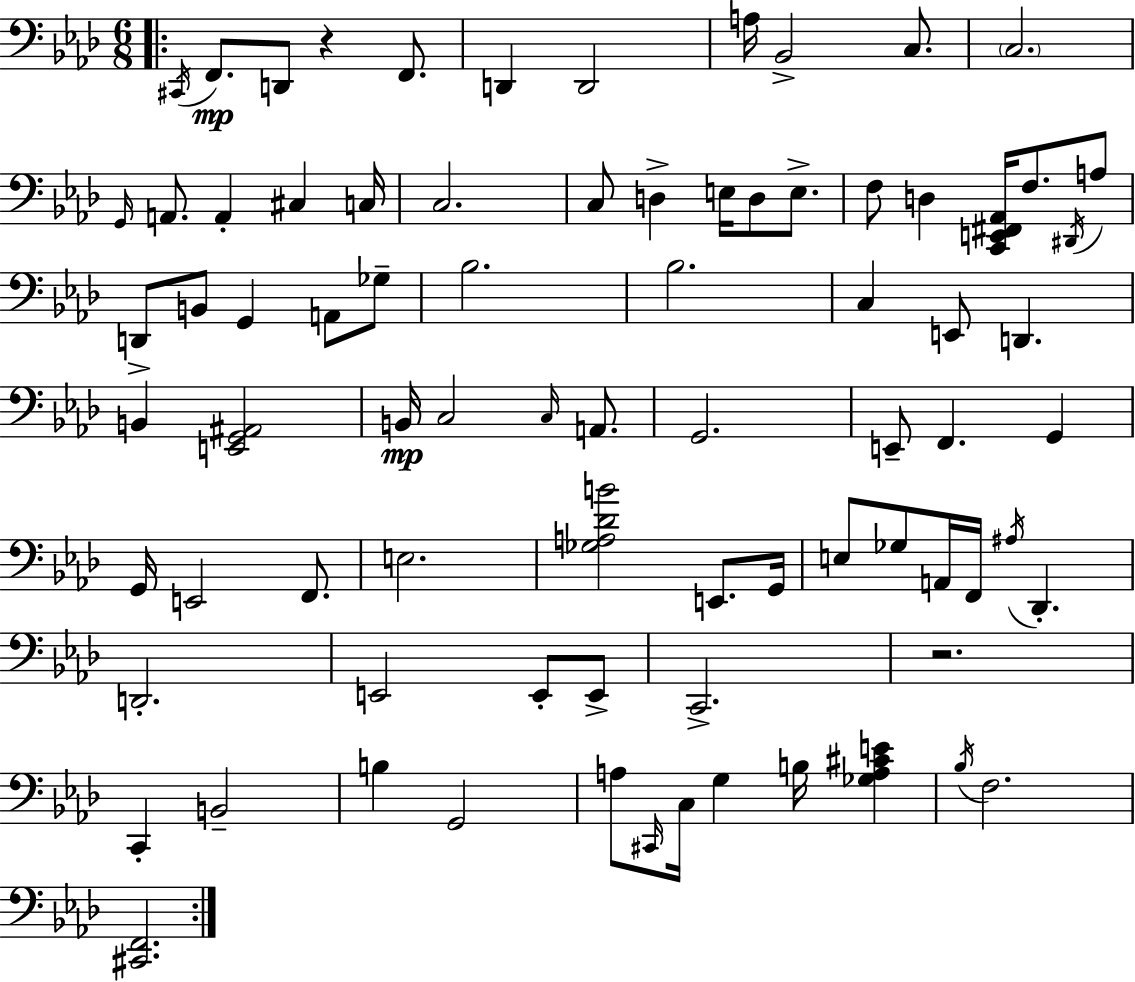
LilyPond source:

{
  \clef bass
  \numericTimeSignature
  \time 6/8
  \key aes \major
  \repeat volta 2 { \bar ".|:" \acciaccatura { cis,16 }\mp f,8. d,8 r4 f,8. | d,4 d,2 | a16 bes,2-> c8. | \parenthesize c2. | \break \grace { g,16 } a,8. a,4-. cis4 c16 | c2. | c8 d4-> e16 d8 e8.-> | f8 d4 <c, e, fis, aes,>16 f8. \acciaccatura { dis,16 } a8 | \break d,8-> b,8 g,4 a,8 ges8-- | bes2. | bes2. | c4 e,8 d,4. | \break b,4 <e, g, ais,>2 | b,16\mp c2 \grace { c16 } a,8. | g,2. | e,8-- f,4. g,4 | \break g,16 e,2 f,8. | e2. | <ges a des' b'>2 e,8. g,16 | e8 ges8 a,16 f,16 \acciaccatura { ais16 } des,4.-. | \break d,2.-. | e,2 e,8-. e,8-> | c,2.-> | r2. | \break c,4-. b,2-- | b4 g,2 | a8 \grace { cis,16 } c16 g4 b16 <ges a cis' e'>4 | \acciaccatura { bes16 } f2. | \break <cis, f,>2. | }
}